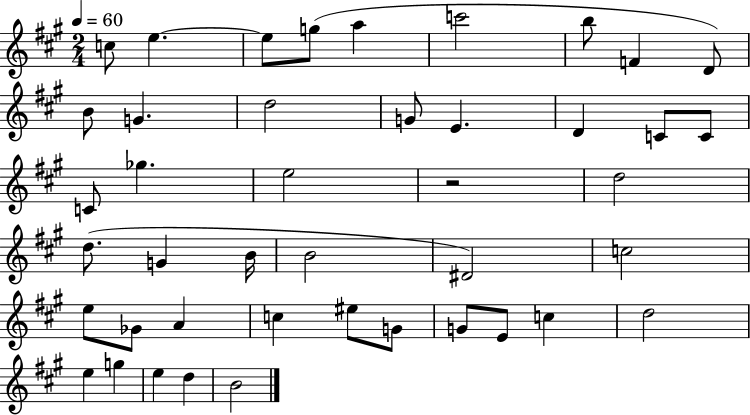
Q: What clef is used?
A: treble